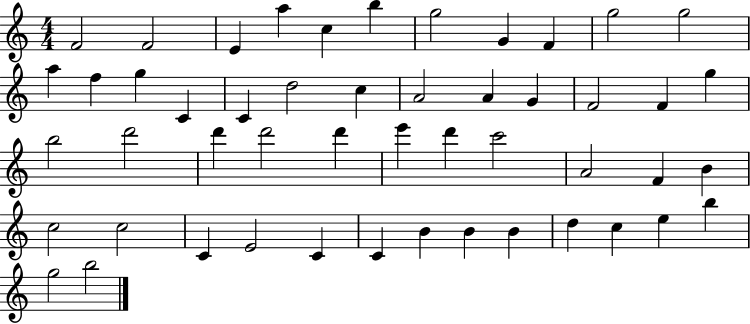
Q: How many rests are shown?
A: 0